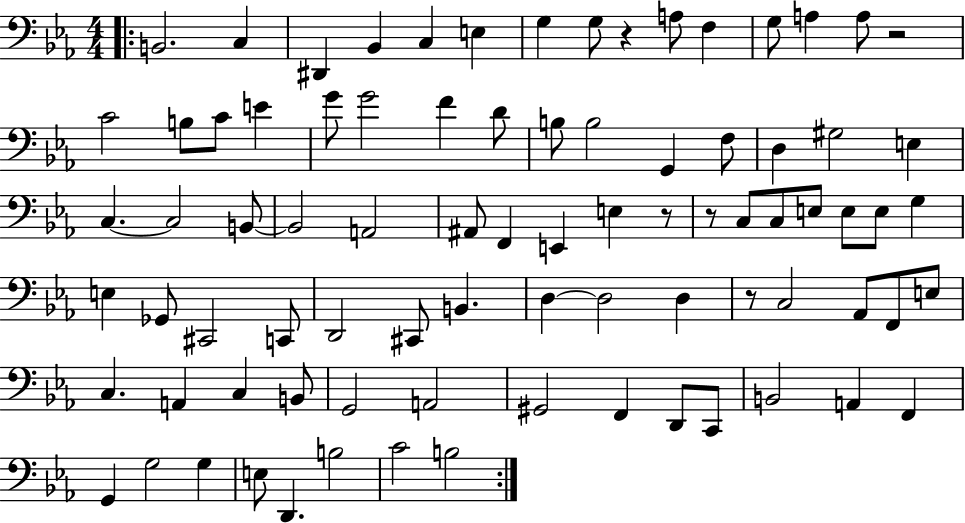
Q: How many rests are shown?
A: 5